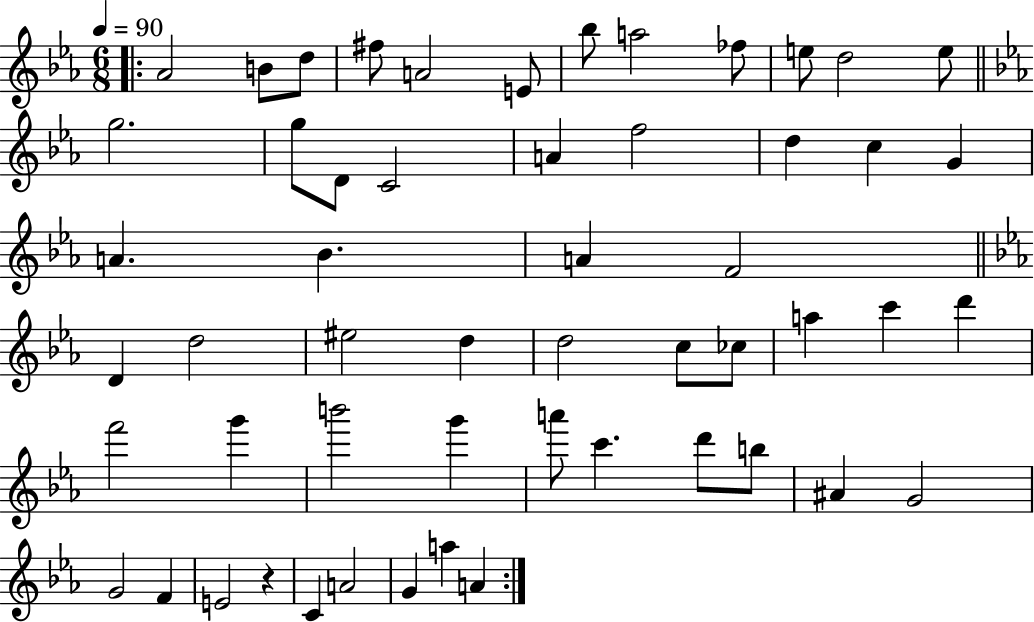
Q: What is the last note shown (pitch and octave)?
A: A4